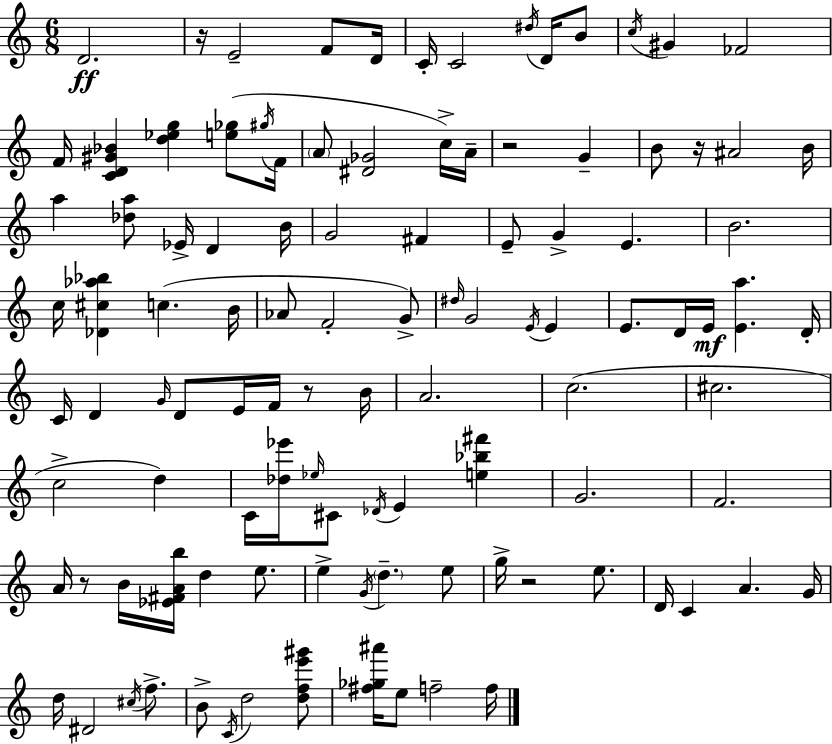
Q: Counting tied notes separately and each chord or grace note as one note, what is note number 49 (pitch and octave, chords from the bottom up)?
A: E4